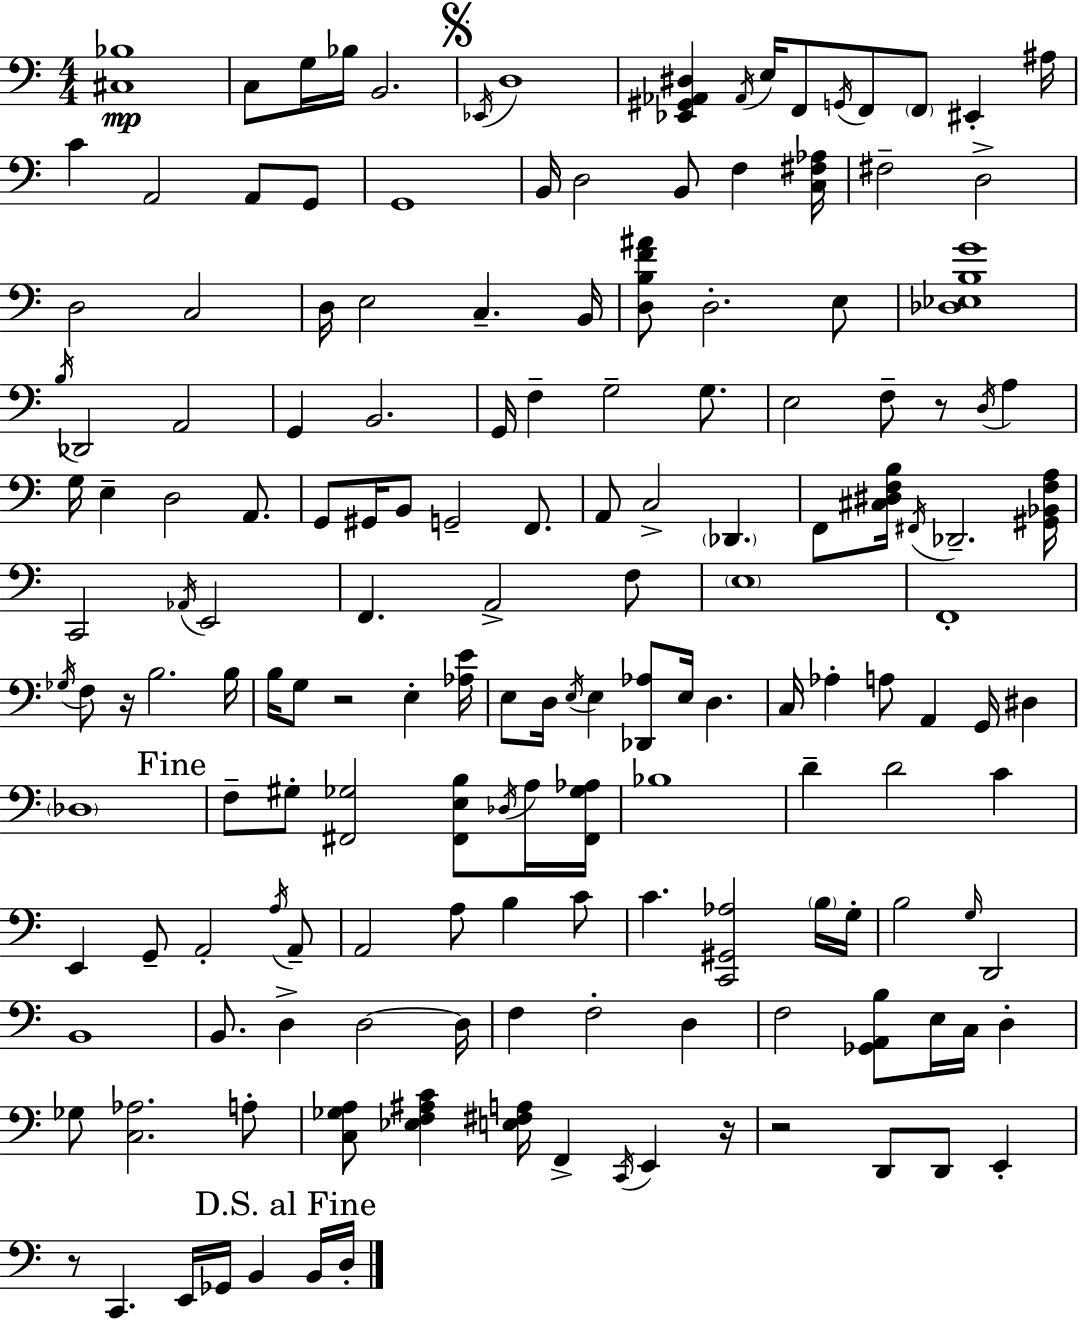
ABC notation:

X:1
T:
M:4/4
L:1/8
K:C clef=bass
!mp![^C,_B,]8 | C, G,/2 _B,/2 =B,,6 !segno!| {/_E,,/2} D,8 | [_E,,^G,,_A,,^D,]2 {/_A,,/2} =E,/2 F,, {/=G,,/2} F,, F,, .^E,,2 ^A,/2 |
C2 A,,4 A,, G,, | G,,8 | B,,/2 D,4 B,, F,2 [C,^F,_A,]/2 | !tenuto!^F,4 !accent!D,4 |
D,4 C,4 | D,/2 E,4 !tenuto!C,3 B,,/2 | [D,B,F^A] .D,6 E, | [_D,_E,B,G]8 |
{/B,/2} _D,,4 A,,4 | G,,2 B,,6 | G,,/2 !tenuto!F,2 !tenuto!G,4 G,3/2 | E,4 !tenuto!F, z {/D,/2} A,2 |
G,/2 !tenuto!E,2 D,4 A,,3/2 | G,, ^G,,/2 B,, !tenuto!=G,,4 F,,3/2 | A,, !accent!C,4 _D,,3 | F,, [^C,^D,F,B,]/2 {/^F,,/2} !tenuto!_D,,6 [^G,,_B,,=F,A,]/2 |
C,,4 {/_A,,/2} E,,4 | F,,3 !accent!A,,4 F, | E,8 | .F,,8 |
{/_G,/2} F, z/2 B,6 B,/2 | B,/2 G, z4 .E,2 [_A,E]/2 | E, D,/2 {/E,/2} E,2 [_D,,_A,] E,/2 =D,3 | C,/2 ._A,2 =A, =A,,2 G,,/2 ^D,2 |
_D,8 "^Fine"| !tenuto!F, .^G, [^F,,_G,]4 [^F,,E,B,] {/_D,/2} A,/2 [^F,,_G,_A,]/2 | _B,8 | !tenuto!D2 D4 C2 |
E,,2 !tenuto!G,, .A,,4 {/A,/2} !tenuto!A,, | A,,4 A, B,2 C | C3 [C,,^G,,_A,]4 B,/2 .=G,/2 | B,4 {G,/2} D,,4 |
B,,8 | B,,3/2 !accent!D,2 D,4- D,/2 | F,2 .F,4 D,2 | F,4 [_G,,A,,B,] E,/2 C,/2 .D,2 |
_G, [C,_A,]6 .=A, | [C,_G,A,] [_E,F,^A,C]2 [=E,^F,=A,]/2 !accent!=F,,2 {/C,,/2} =E,,2 z/2 | z4 D,, D,, .E,,2 | z C,,3 E,,/2 _G,,/2 B,,2 B,,/2 .D,/2 "^D.S. al Fine"|]